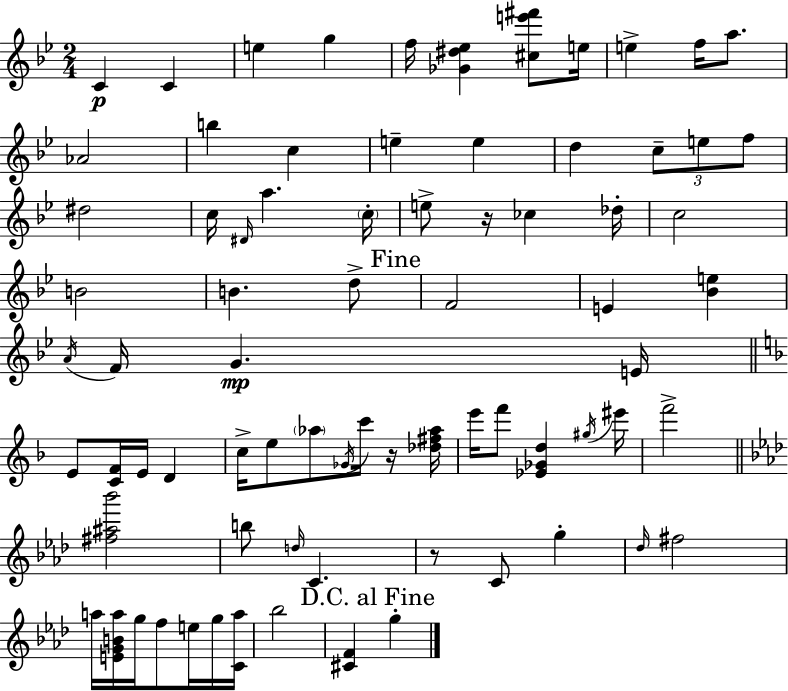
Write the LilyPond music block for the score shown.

{
  \clef treble
  \numericTimeSignature
  \time 2/4
  \key bes \major
  c'4\p c'4 | e''4 g''4 | f''16 <ges' dis'' ees''>4 <cis'' e''' fis'''>8 e''16 | e''4-> f''16 a''8. | \break aes'2 | b''4 c''4 | e''4-- e''4 | d''4 \tuplet 3/2 { c''8-- e''8 f''8 } | \break dis''2 | c''16 \grace { dis'16 } a''4. \parenthesize c''16-. | e''8-> r16 ces''4 des''16-. | c''2 | \break b'2 | b'4. d''8-> | \once \override Score.RehearsalMark.break-visibility = #begin-of-line-invisible \once \override Score.RehearsalMark.self-alignment-X = #RIGHT \mark "Fine" f'2 | e'4 <bes' e''>4 | \break \acciaccatura { a'16 } f'16 g'4.\mp e'16 | \bar "||" \break \key f \major e'8 <c' f'>16 e'16 d'4 | c''16-> e''8 \parenthesize aes''8 \acciaccatura { ges'16 } c'''16 r16 <des'' fis'' aes''>16 | e'''16 f'''8 <ees' ges' d''>4 \acciaccatura { gis''16 } eis'''16 | f'''2-> | \break \bar "||" \break \key f \minor <fis'' ais'' bes'''>2 | b''8 \grace { d''16 } c'4. | r8 c'8 g''4-. | \grace { des''16 } fis''2 | \break a''16 <e' g' b' a''>16 g''16 f''8 e''16 g''16 <c' a''>16 | bes''2 | <cis' f'>4 g''4-. | \once \override Score.RehearsalMark.break-visibility = #begin-of-line-invisible \once \override Score.RehearsalMark.self-alignment-X = #RIGHT \mark "D.C. al Fine" \bar "|."
}